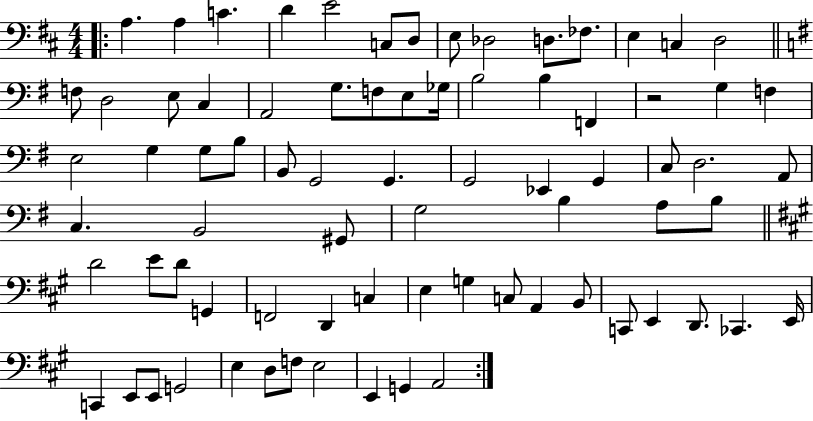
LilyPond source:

{
  \clef bass
  \numericTimeSignature
  \time 4/4
  \key d \major
  \repeat volta 2 { \bar ".|:" a4. a4 c'4. | d'4 e'2 c8 d8 | e8 des2 d8. fes8. | e4 c4 d2 | \break \bar "||" \break \key g \major f8 d2 e8 c4 | a,2 g8. f8 e8 ges16 | b2 b4 f,4 | r2 g4 f4 | \break e2 g4 g8 b8 | b,8 g,2 g,4. | g,2 ees,4 g,4 | c8 d2. a,8 | \break c4. b,2 gis,8 | g2 b4 a8 b8 | \bar "||" \break \key a \major d'2 e'8 d'8 g,4 | f,2 d,4 c4 | e4 g4 c8 a,4 b,8 | c,8 e,4 d,8. ces,4. e,16 | \break c,4 e,8 e,8 g,2 | e4 d8 f8 e2 | e,4 g,4 a,2 | }
}